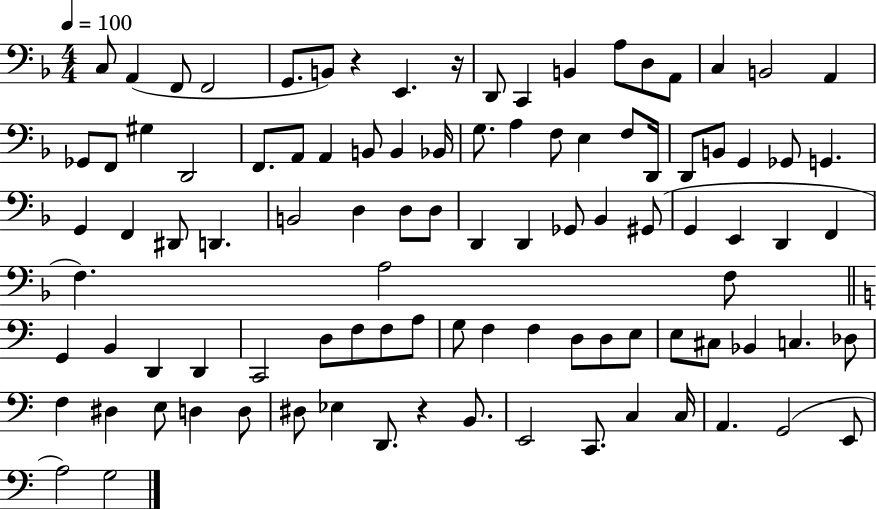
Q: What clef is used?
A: bass